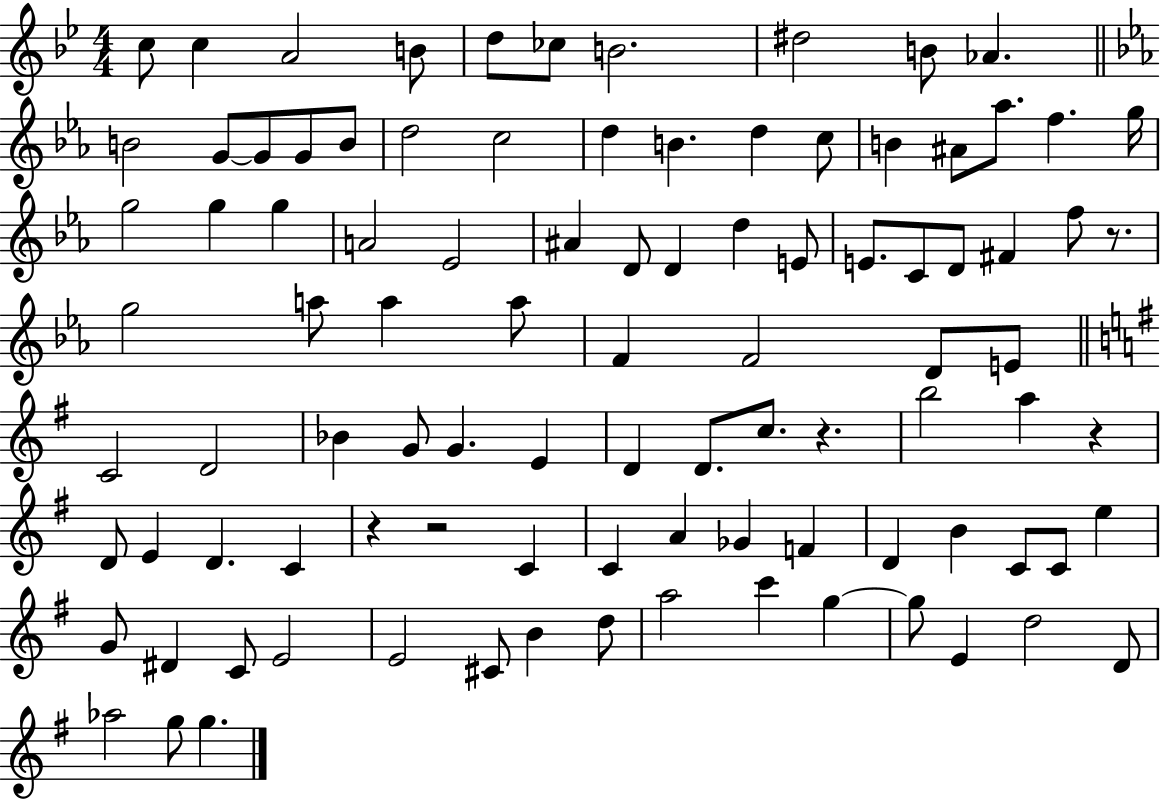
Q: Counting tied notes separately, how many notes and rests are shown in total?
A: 97